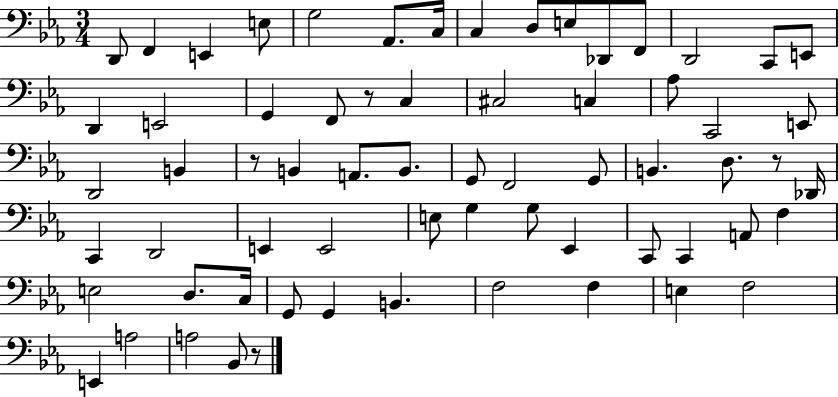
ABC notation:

X:1
T:
M:3/4
L:1/8
K:Eb clef=bass
D,, F,,2 =E,,2 =E, | G,4 A,,3/2 C,/2 | C,2 D, =E, _D,, F,, | D,,4 C,, =E,, |
D,,2 =E,,4 | G,,2 F,, z C,2 | ^C,4 =C,2 | A, C,,4 =E,, |
D,,4 =B,,2 | z =B,,2 =A,,3/2 =B,,3/2 | G,, F,,4 G,, | =B,,3 D,3/2 z _D,,/2 |
C,,2 D,,4 | =E,,2 =E,,4 | =E, G,2 G, _E,,2 | C,, C,,2 =A,, F,2 |
=E,4 D,3/2 C,/2 | G,, G,,2 =B,,3 | F,4 F,2 | =E,2 F,4 |
=E,,2 =A,4 | =A,4 B,, z |]